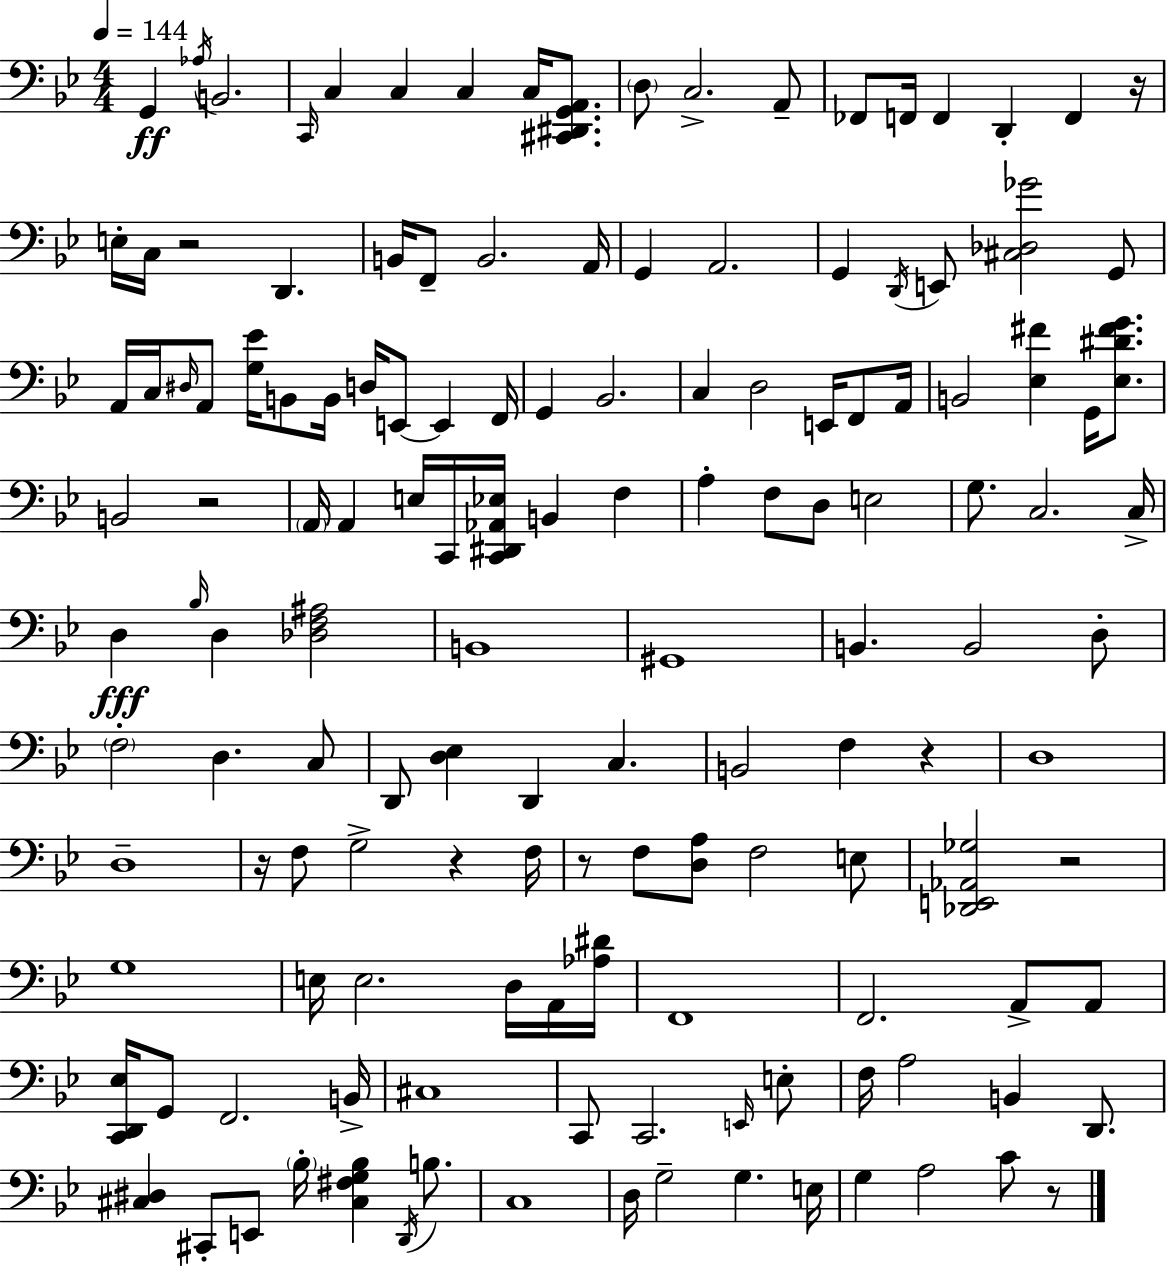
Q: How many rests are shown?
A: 9